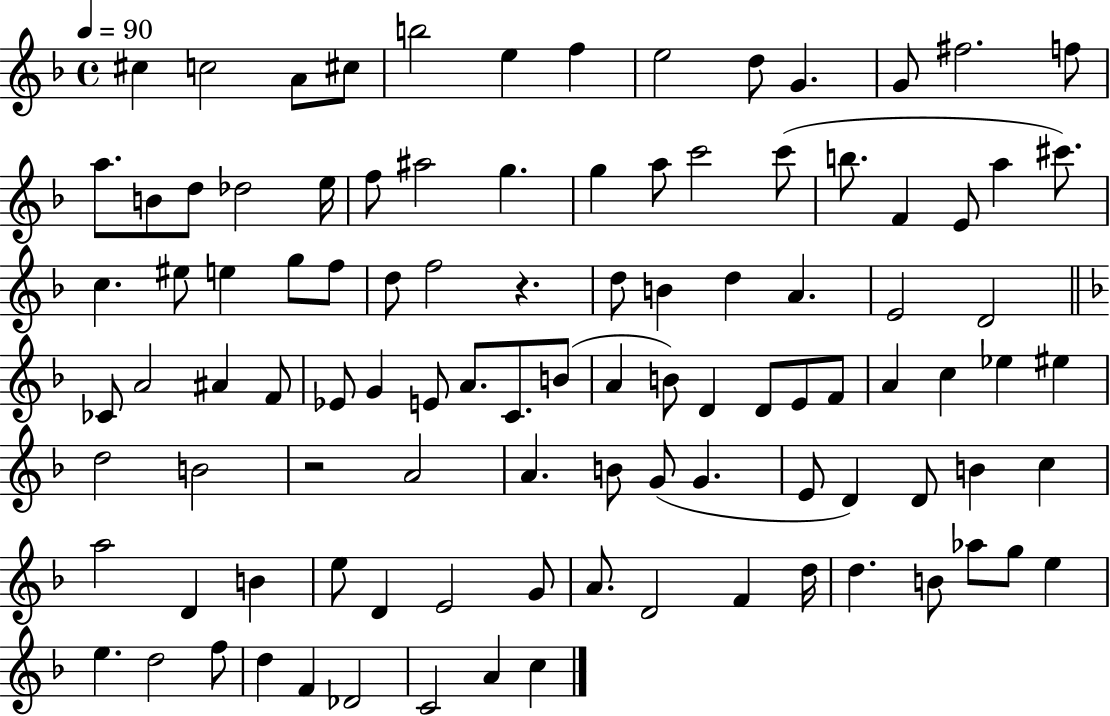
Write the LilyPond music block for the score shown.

{
  \clef treble
  \time 4/4
  \defaultTimeSignature
  \key f \major
  \tempo 4 = 90
  cis''4 c''2 a'8 cis''8 | b''2 e''4 f''4 | e''2 d''8 g'4. | g'8 fis''2. f''8 | \break a''8. b'8 d''8 des''2 e''16 | f''8 ais''2 g''4. | g''4 a''8 c'''2 c'''8( | b''8. f'4 e'8 a''4 cis'''8.) | \break c''4. eis''8 e''4 g''8 f''8 | d''8 f''2 r4. | d''8 b'4 d''4 a'4. | e'2 d'2 | \break \bar "||" \break \key f \major ces'8 a'2 ais'4 f'8 | ees'8 g'4 e'8 a'8. c'8. b'8( | a'4 b'8) d'4 d'8 e'8 f'8 | a'4 c''4 ees''4 eis''4 | \break d''2 b'2 | r2 a'2 | a'4. b'8 g'8( g'4. | e'8 d'4) d'8 b'4 c''4 | \break a''2 d'4 b'4 | e''8 d'4 e'2 g'8 | a'8. d'2 f'4 d''16 | d''4. b'8 aes''8 g''8 e''4 | \break e''4. d''2 f''8 | d''4 f'4 des'2 | c'2 a'4 c''4 | \bar "|."
}